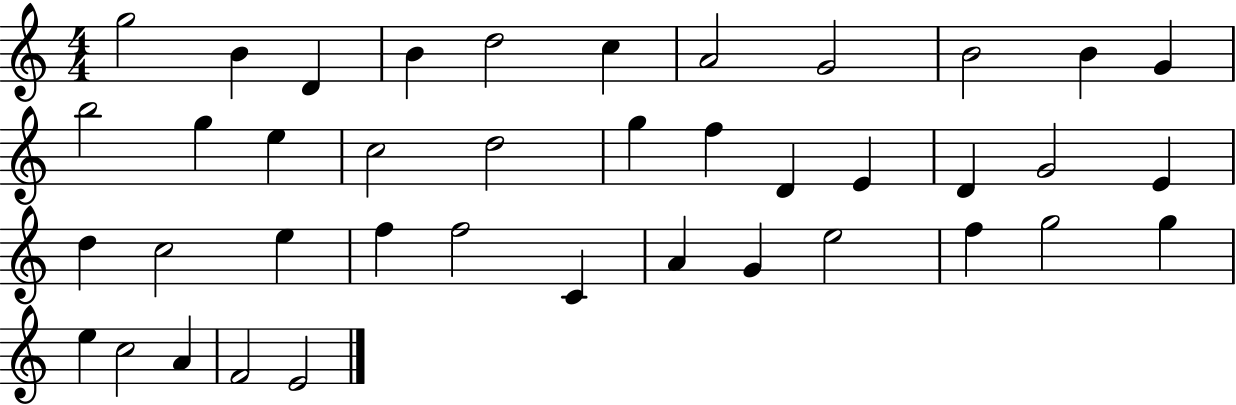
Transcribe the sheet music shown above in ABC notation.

X:1
T:
M:4/4
L:1/8
K:C
g4 B2 D2 | B2 d4 c2 | A4 G4 | B4 B2 G2 |
b4 g2 e2 | c4 d4 | g2 f2 D2 E2 | D2 G4 E2 |
d2 c4 e2 | f2 f4 C2 | A2 G2 e4 | f2 g4 g2 |
e2 c4 A2 | F4 E4 |]